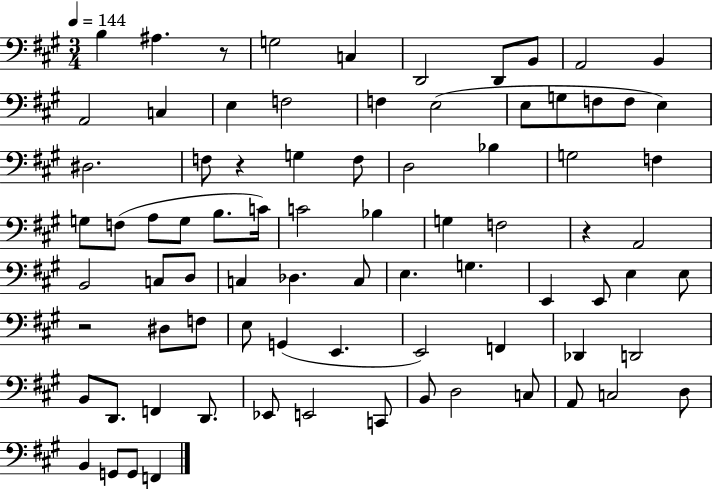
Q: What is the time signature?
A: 3/4